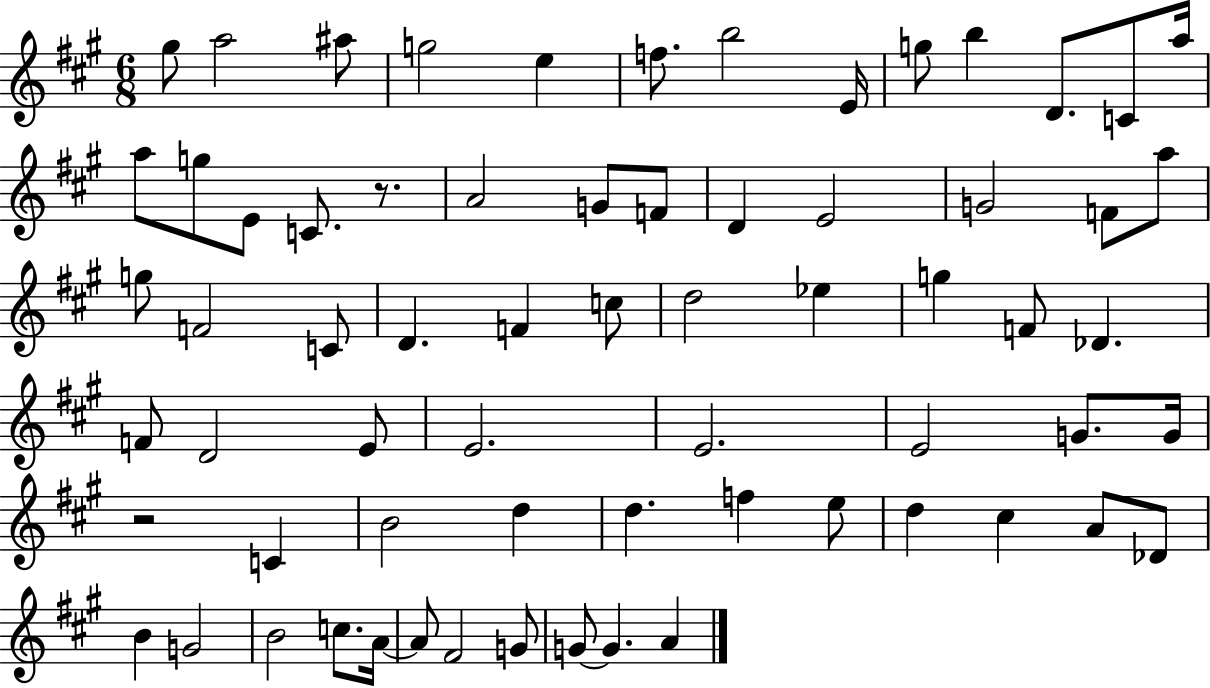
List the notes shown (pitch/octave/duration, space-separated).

G#5/e A5/h A#5/e G5/h E5/q F5/e. B5/h E4/s G5/e B5/q D4/e. C4/e A5/s A5/e G5/e E4/e C4/e. R/e. A4/h G4/e F4/e D4/q E4/h G4/h F4/e A5/e G5/e F4/h C4/e D4/q. F4/q C5/e D5/h Eb5/q G5/q F4/e Db4/q. F4/e D4/h E4/e E4/h. E4/h. E4/h G4/e. G4/s R/h C4/q B4/h D5/q D5/q. F5/q E5/e D5/q C#5/q A4/e Db4/e B4/q G4/h B4/h C5/e. A4/s A4/e F#4/h G4/e G4/e G4/q. A4/q